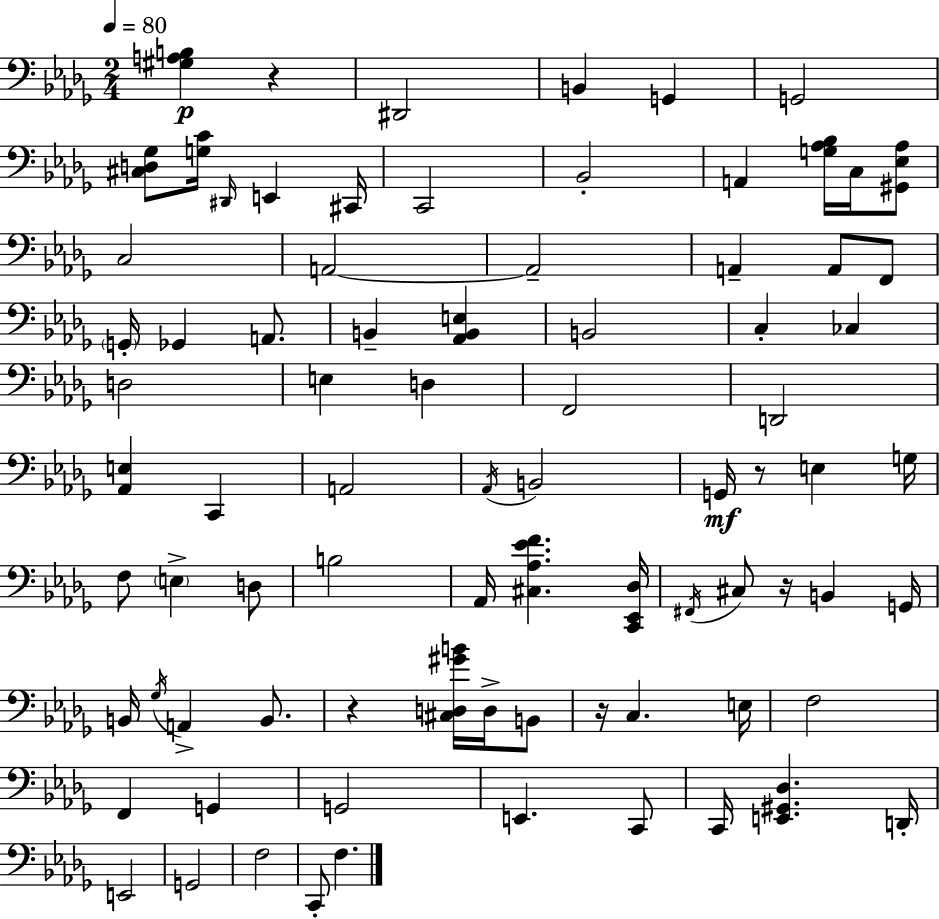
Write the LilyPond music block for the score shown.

{
  \clef bass
  \numericTimeSignature
  \time 2/4
  \key bes \minor
  \tempo 4 = 80
  <gis a b>4\p r4 | dis,2 | b,4 g,4 | g,2 | \break <cis d ges>8 <g c'>16 \grace { dis,16 } e,4 cis,16 | c,2 | bes,2-. | a,4 <g aes bes>16 c16 <gis, ees aes>8 | \break c2 | a,2~ | a,2-- | a,4-- a,8 f,8 | \break \parenthesize g,16-. ges,4 a,8. | b,4-- <aes, b, e>4 | b,2 | c4-. ces4 | \break d2 | e4 d4 | f,2 | d,2 | \break <aes, e>4 c,4 | a,2 | \acciaccatura { aes,16 } b,2 | g,16\mf r8 e4 g16 | \break f8 \parenthesize e4-> d8 | b2 | aes,16 <cis aes ees' f'>4. <c, ees, des>16 | \acciaccatura { fis,16 } cis8 r16 b,4 g,16 | \break b,16 \acciaccatura { ges16 } a,4-> b,8. | r4 <cis d gis' b'>16 d16-> b,8 | r16 c4. e16 | f2 | \break f,4 g,4 | g,2 | e,4. c,8 | c,16 <e, gis, des>4. d,16-. | \break e,2 | g,2 | f2 | c,8-. f4. | \break \bar "|."
}